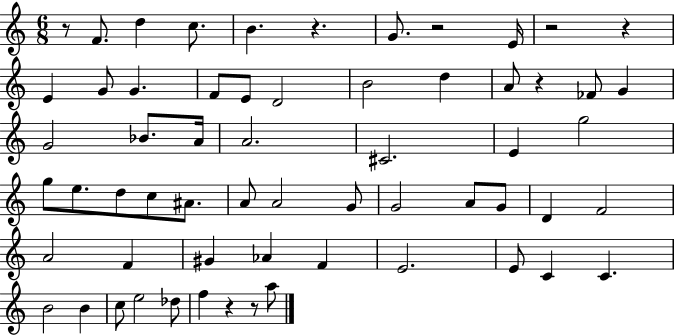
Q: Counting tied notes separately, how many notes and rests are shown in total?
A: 61